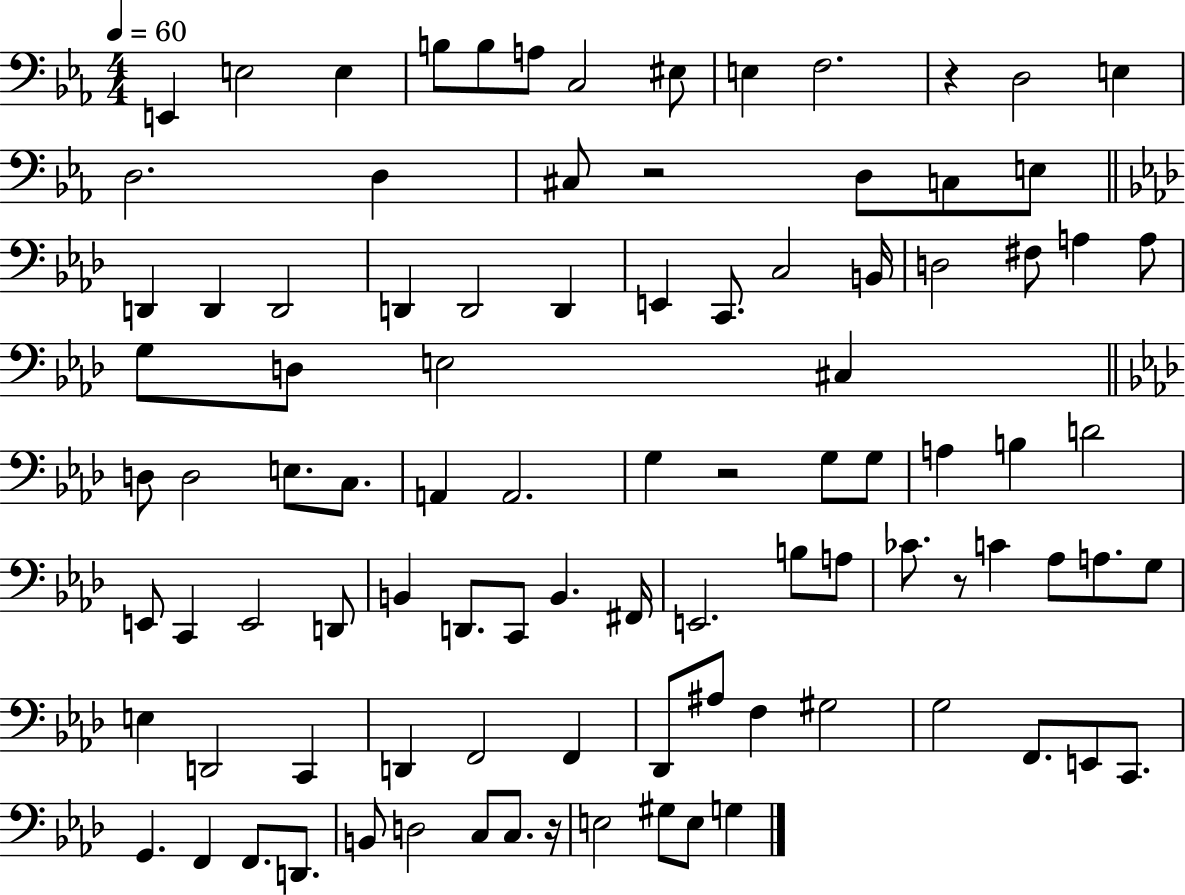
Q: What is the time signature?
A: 4/4